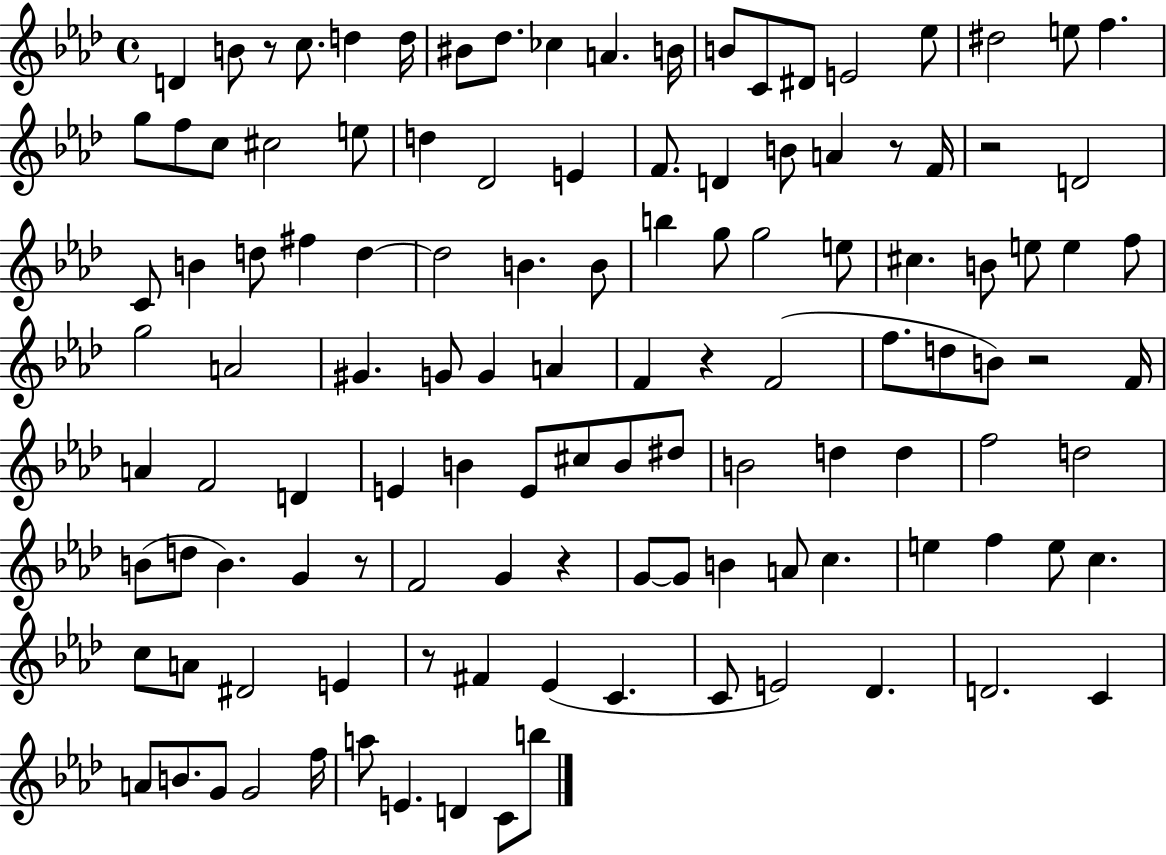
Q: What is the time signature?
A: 4/4